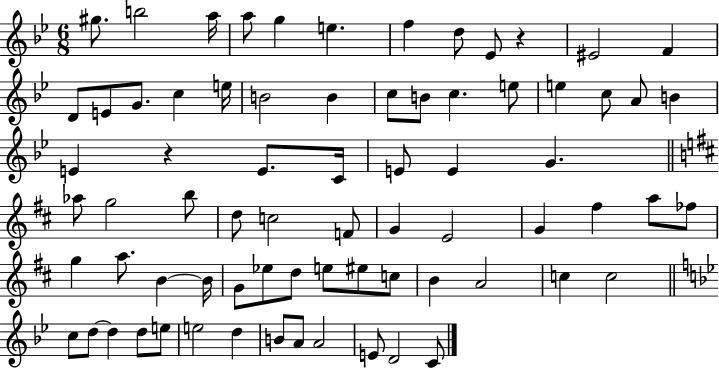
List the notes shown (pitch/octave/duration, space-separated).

G#5/e. B5/h A5/s A5/e G5/q E5/q. F5/q D5/e Eb4/e R/q E#4/h F4/q D4/e E4/e G4/e. C5/q E5/s B4/h B4/q C5/e B4/e C5/q. E5/e E5/q C5/e A4/e B4/q E4/q R/q E4/e. C4/s E4/e E4/q G4/q. Ab5/e G5/h B5/e D5/e C5/h F4/e G4/q E4/h G4/q F#5/q A5/e Fb5/e G5/q A5/e. B4/q B4/s G4/e Eb5/e D5/e E5/e E#5/e C5/e B4/q A4/h C5/q C5/h C5/e D5/e D5/q D5/e E5/e E5/h D5/q B4/e A4/e A4/h E4/e D4/h C4/e